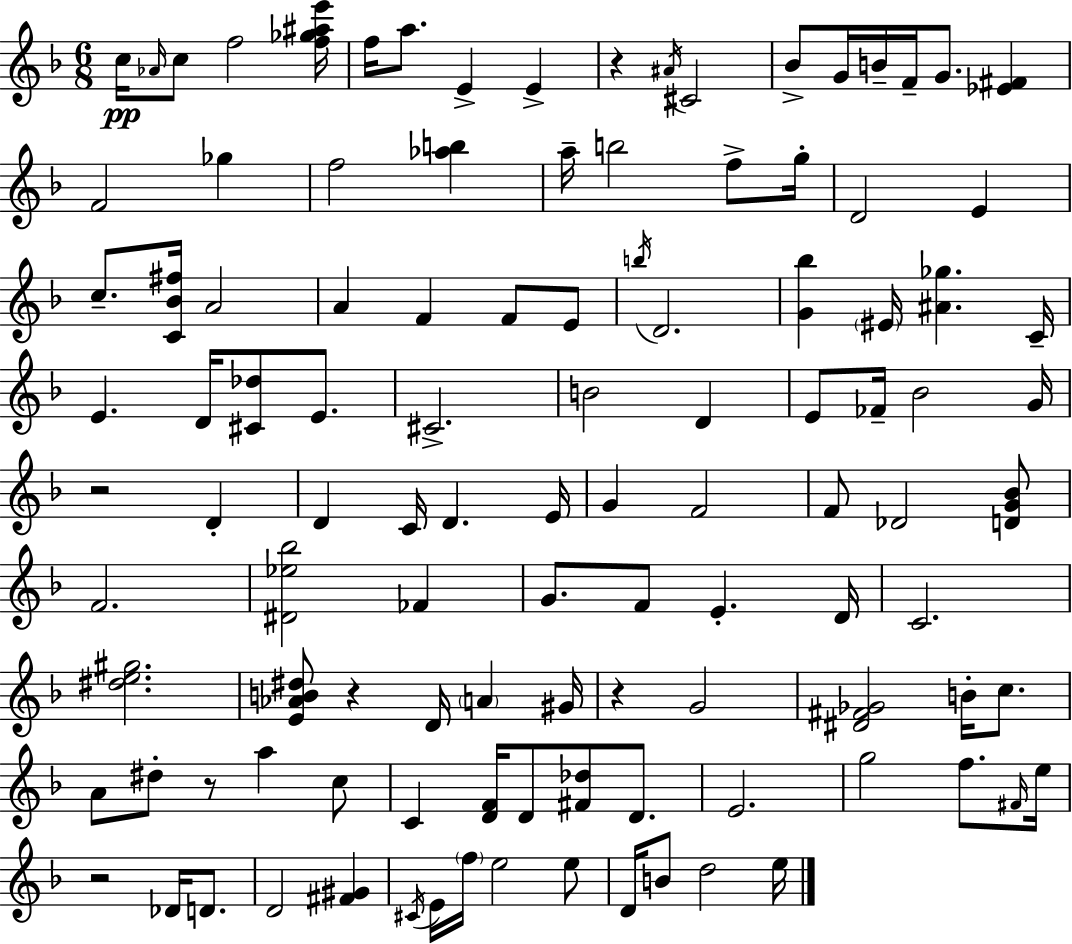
C5/s {Ab4/s} C5/e F5/h [F5,Gb5,A#5,E6]/s F5/s A5/e. E4/q E4/q R/q {A#4/s} C#4/h Bb4/e G4/s B4/s F4/s G4/e. [Eb4,F#4]/q F4/h Gb5/q F5/h [Ab5,B5]/q A5/s B5/h F5/e G5/s D4/h E4/q C5/e. [C4,Bb4,F#5]/s A4/h A4/q F4/q F4/e E4/e {B5/s} D4/h. [G4,Bb5]/q E#4/s [A#4,Gb5]/q. C4/s E4/q. D4/s [C#4,Db5]/e E4/e. C#4/h. B4/h D4/q E4/e Fb4/s Bb4/h G4/s R/h D4/q D4/q C4/s D4/q. E4/s G4/q F4/h F4/e Db4/h [D4,G4,Bb4]/e F4/h. [D#4,Eb5,Bb5]/h Fb4/q G4/e. F4/e E4/q. D4/s C4/h. [D#5,E5,G#5]/h. [E4,Ab4,B4,D#5]/e R/q D4/s A4/q G#4/s R/q G4/h [D#4,F#4,Gb4]/h B4/s C5/e. A4/e D#5/e R/e A5/q C5/e C4/q [D4,F4]/s D4/e [F#4,Db5]/e D4/e. E4/h. G5/h F5/e. {F#4/s} E5/s R/h Db4/s D4/e. D4/h [F#4,G#4]/q {C#4/s} E4/s F5/s E5/h E5/e D4/s B4/e D5/h E5/s